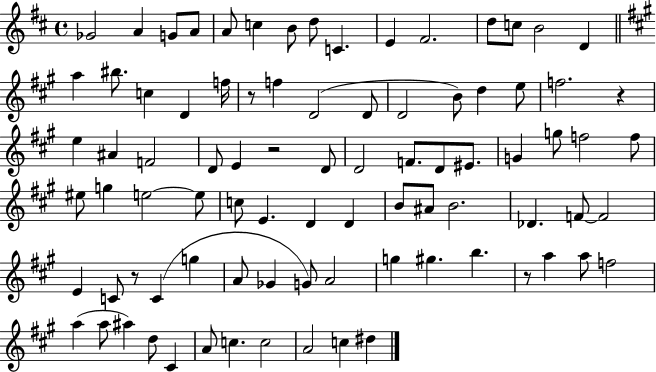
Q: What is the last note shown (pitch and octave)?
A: D#5